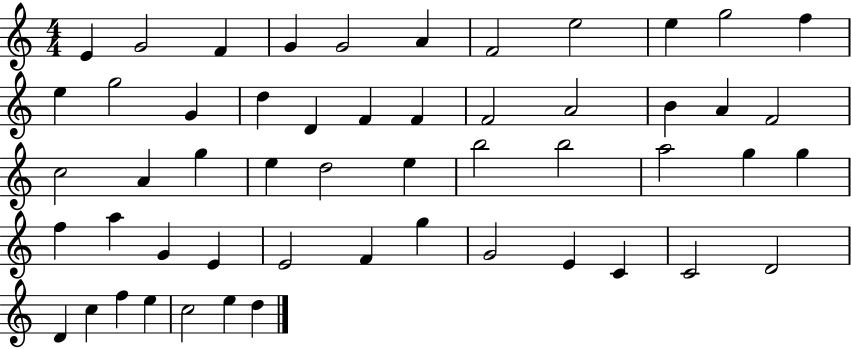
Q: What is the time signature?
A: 4/4